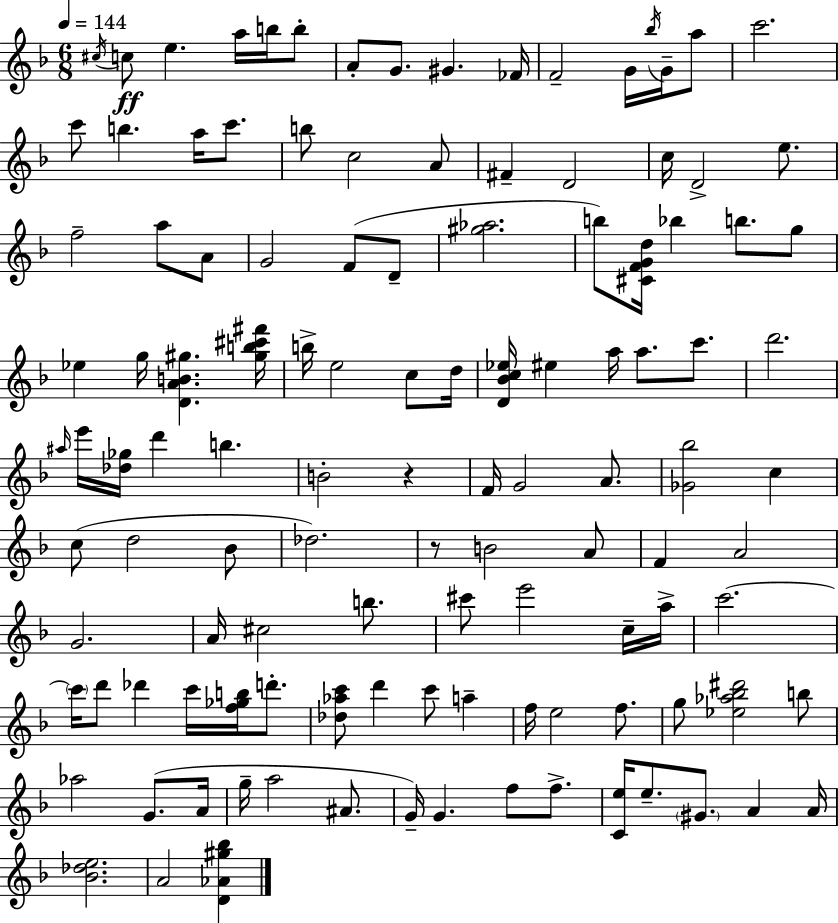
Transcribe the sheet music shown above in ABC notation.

X:1
T:
M:6/8
L:1/8
Q:1/4=144
K:Dm
{/^c/2} !ff!=c e3 a/2 =b/2 .=b | .A G3/2 ^G3 _F/2 | !tenuto!F4 G/2 {/b/2} !tenuto!G/2 a | c'6 |
c' =b3 a/2 c'3/2 | =b c4 A | !tenuto!^F2 D4 | c/2 !accent!D4 e3/2 |
!tenuto!f4 a A | G4 (F !tenuto!D | [^g_a]6 | =b) [^CFGd]/2 _b2 =b3/2 g |
_e2 g/2 [DA=B^g]3 [^g=b^c'^f']/2 | !accent!=b/2 e4 c d/2 | [DBc_e]/2 ^e2 a/2 a3/2 c'3/2 | d'6 |
{^a/2} e'/2 [_d_g]/2 =d'2 =b3 | .=B4 z2 | F/2 G4 A3/2 | [_Gb]4 c2 |
(c d4 B | _d6) | z =B4 A | F2 A4 |
G6 | A/2 ^c4 =b3/2 | ^c' e'4 !tenuto!=c/2 !accent!a/2 | c'6- |
c'/2 d' _d'2 c'/2 [f_g=b]/2 .=d'3/2 | [_d_ac'] =d'2 c' !tenuto!=a2 | f/2 e4 f3/2 | g [_e_ab^d']4 =b |
_a4 (G3/2 =A/2 | !tenuto!g/2 a4 ^A3/2 | !tenuto!G/2) G3 f !accent!f3/2 | [Ce]/2 !tenuto!e3/2 ^G3/2 A2 A/2 |
[B_de]6 | A4 [D_A^gb]2 |]